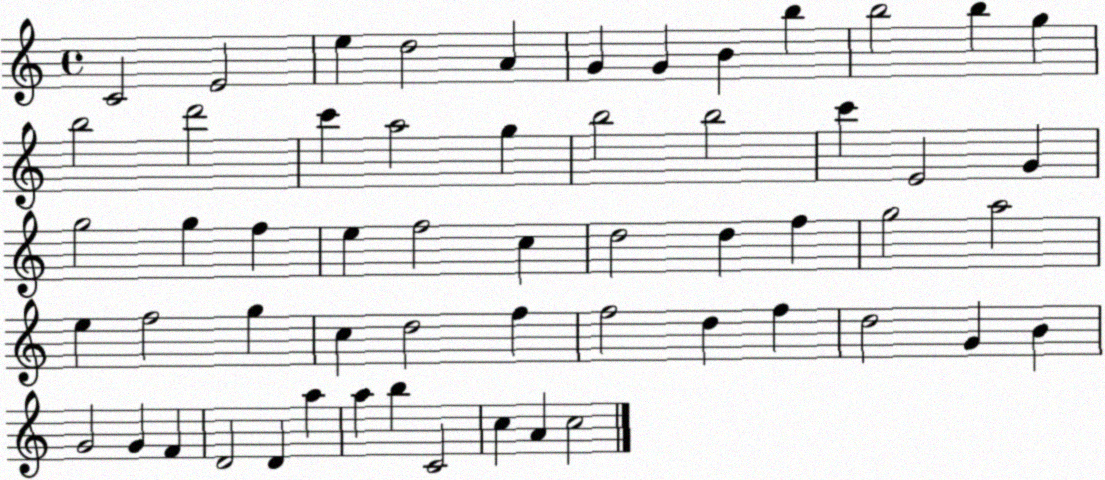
X:1
T:
M:C
L:1/8
K:C
C4 E4 | e2 d4 A2 | G2 G2 B2 b2 | b4 b2 g2 |
b4 d'4 | c'2 a4 g2 | b4 b4 | c'2 E4 G2 |
g4 g2 f2 | e2 f4 c2 | d4 d2 f2 | g4 a4 |
e2 f4 g2 | c2 d4 f2 | f4 d2 f2 | d4 G2 B2 |
G4 G2 F2 | D4 D2 a2 | a2 b2 C4 | c2 A2 c4 |]